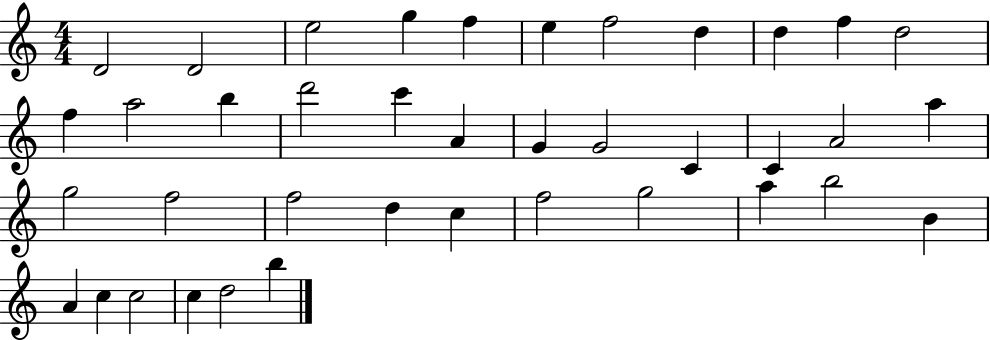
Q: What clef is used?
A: treble